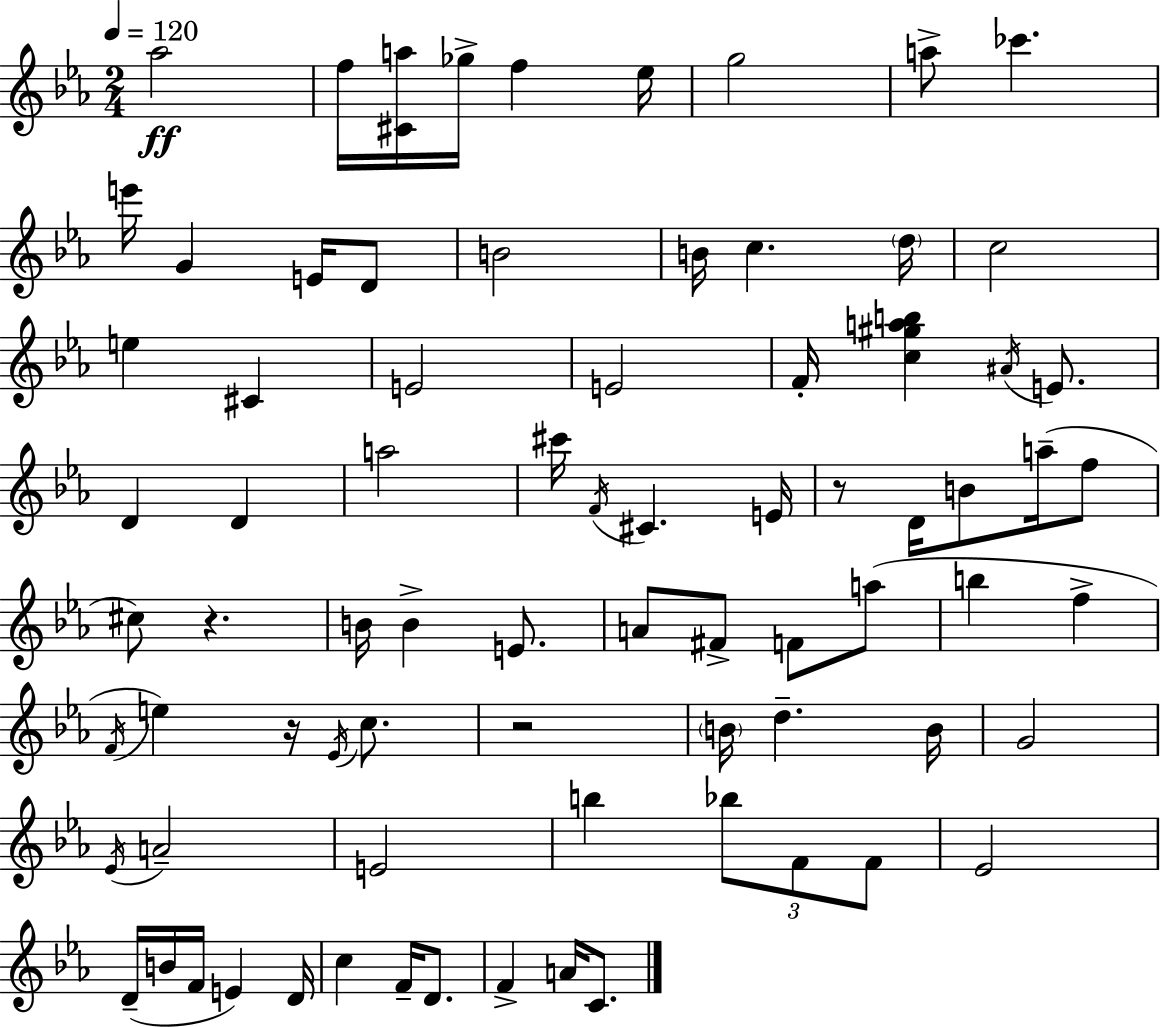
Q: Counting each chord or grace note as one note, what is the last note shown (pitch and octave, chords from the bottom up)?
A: C4